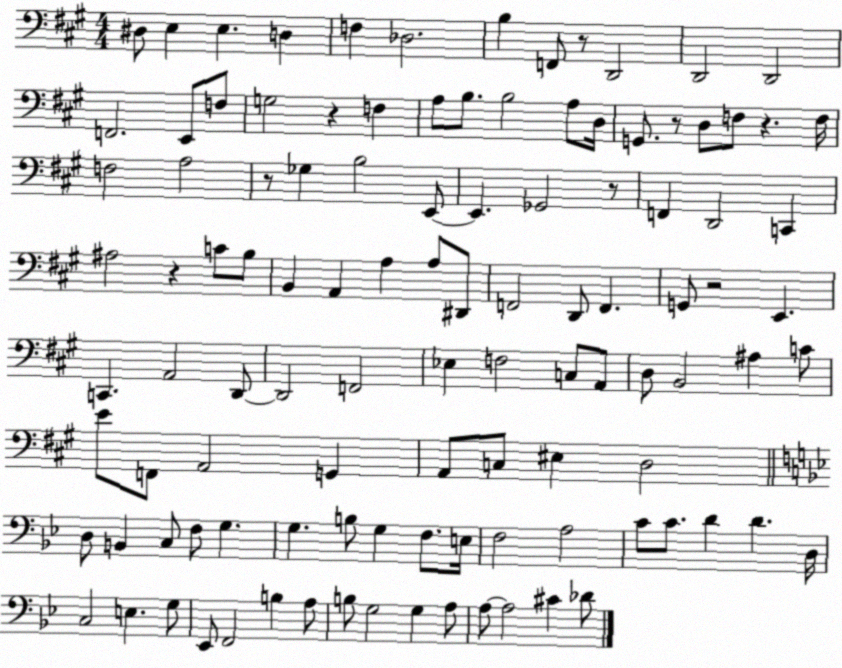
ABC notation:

X:1
T:
M:4/4
L:1/8
K:A clef=bass
^D, E,2 E,3 =D,2 | =F,2 _D,6 | B,2 =F,, z D,,4 | D,,4 D,,4 |
=F,,6 E,, =F, | =G,4 z2 =F,2 | A, B,3/2 B,4 A, D,/2 | =G,,3/2 z D, =F, z3 =F,/2 |
=F,4 A,4 | z _G,2 B,4 E,,- | E,,3 _G,,4 z | =F,,2 D,,4 =C,,2 |
^A,4 z2 =C B, | B,,2 A,,2 A,2 A, ^D,, | =F,,4 D,, =F,,3 | =G,, z4 E,,3 |
=C,,3 A,,4 D,,- | D,,4 =F,,4 | _E,2 =F,4 =C, A,, | D, B,,4 ^A,2 =C |
E =F,, A,,4 =G,,2 | A,, =C, ^E,2 D,4 ||
K:Gm clef=bass
D, =B,,2 C, F, G,3 | G,3 =B, G,2 F,3/2 =E,/2 | F,4 A,4 | C C3/2 D2 D3 D,/2 |
C,4 =E,3 G, | E,, F,,4 =B,2 A, | =B, G,4 G,2 A, | A,- A,4 ^C2 _D |]